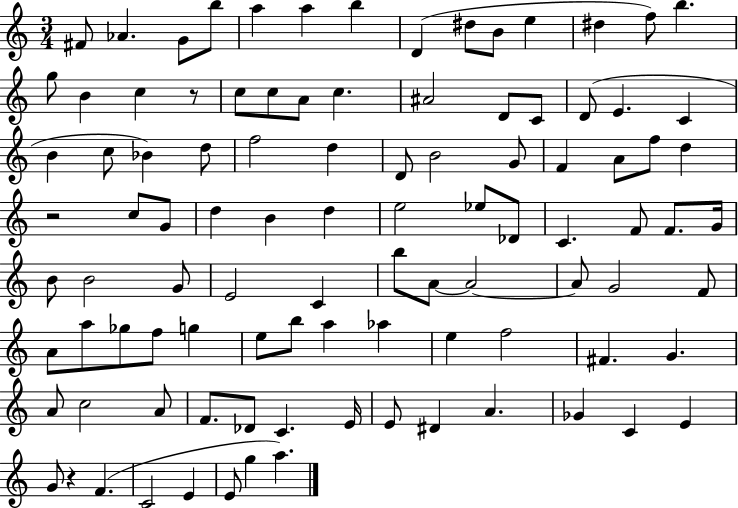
F#4/e Ab4/q. G4/e B5/e A5/q A5/q B5/q D4/q D#5/e B4/e E5/q D#5/q F5/e B5/q. G5/e B4/q C5/q R/e C5/e C5/e A4/e C5/q. A#4/h D4/e C4/e D4/e E4/q. C4/q B4/q C5/e Bb4/q D5/e F5/h D5/q D4/e B4/h G4/e F4/q A4/e F5/e D5/q R/h C5/e G4/e D5/q B4/q D5/q E5/h Eb5/e Db4/e C4/q. F4/e F4/e. G4/s B4/e B4/h G4/e E4/h C4/q B5/e A4/e A4/h A4/e G4/h F4/e A4/e A5/e Gb5/e F5/e G5/q E5/e B5/e A5/q Ab5/q E5/q F5/h F#4/q. G4/q. A4/e C5/h A4/e F4/e. Db4/e C4/q. E4/s E4/e D#4/q A4/q. Gb4/q C4/q E4/q G4/e R/q F4/q. C4/h E4/q E4/e G5/q A5/q.